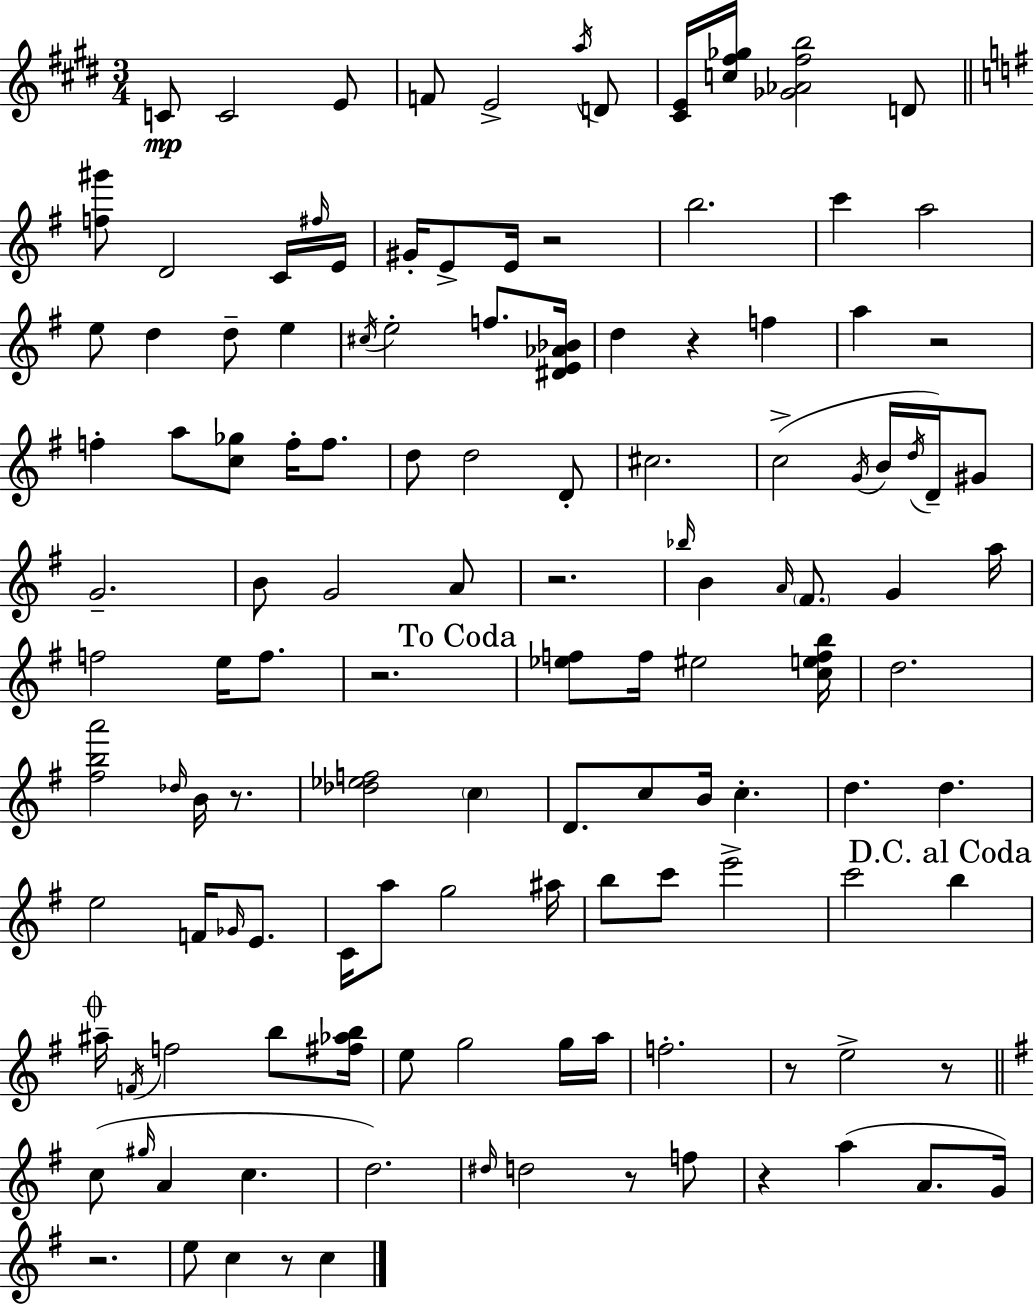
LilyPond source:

{
  \clef treble
  \numericTimeSignature
  \time 3/4
  \key e \major
  c'8\mp c'2 e'8 | f'8 e'2-> \acciaccatura { a''16 } d'8 | <cis' e'>16 <c'' fis'' ges''>16 <ges' aes' fis'' b''>2 d'8 | \bar "||" \break \key g \major <f'' gis'''>8 d'2 c'16 \grace { fis''16 } e'16 | gis'16-. e'8-> e'16 r2 | b''2. | c'''4 a''2 | \break e''8 d''4 d''8-- e''4 | \acciaccatura { cis''16 } e''2-. f''8. <dis' e' aes' bes'>16 | d''4 r4 f''4 | a''4 r2 | \break f''4-. a''8 <c'' ges''>8 f''16-. f''8. | d''8 d''2 d'8-. | cis''2. | c''2->( \acciaccatura { g'16 } b'16 \acciaccatura { d''16 }) d'16-- gis'8 | \break g'2.-- | b'8 g'2 a'8 | r2. | \grace { bes''16 } b'4 \grace { a'16 } \parenthesize fis'8. g'4 a''16 | \break f''2 e''16 f''8. | r2. | \once \override Score.RehearsalMark.break-visibility = #begin-of-line-invisible \once \override Score.RehearsalMark.self-alignment-X = #RIGHT \mark "To Coda" <ees'' f''>8 f''16 eis''2 <c'' e'' f'' b''>16 | d''2. | \break <fis'' b'' a'''>2 \grace { des''16 } b'16 r8. | <des'' ees'' f''>2 \parenthesize c''4 | d'8. c''8 b'16 c''4.-. | d''4. d''4. | \break e''2 f'16 \grace { ges'16 } e'8. | c'16 a''8 g''2 ais''16 | b''8 c'''8 e'''2-> | c'''2 b''4 | \break \once \override Score.RehearsalMark.break-visibility = #begin-of-line-invisible \once \override Score.RehearsalMark.self-alignment-X = #RIGHT \mark "D.C. al Coda" <>^\markup { \musicglyph "scripts.coda" } ais''16-- \acciaccatura { f'16 } f''2 b''8 <fis'' aes'' b''>16 | e''8 g''2 g''16 a''16 | f''2.-. | r8 e''2-> r8 | \break \bar "||" \break \key g \major c''8( \grace { gis''16 } a'4 c''4. | d''2.) | \grace { dis''16 } d''2 r8 f''8 | r4 a''4( a'8. g'16) | \break r2. | e''8 c''4 r8 c''4 | \bar "|."
}